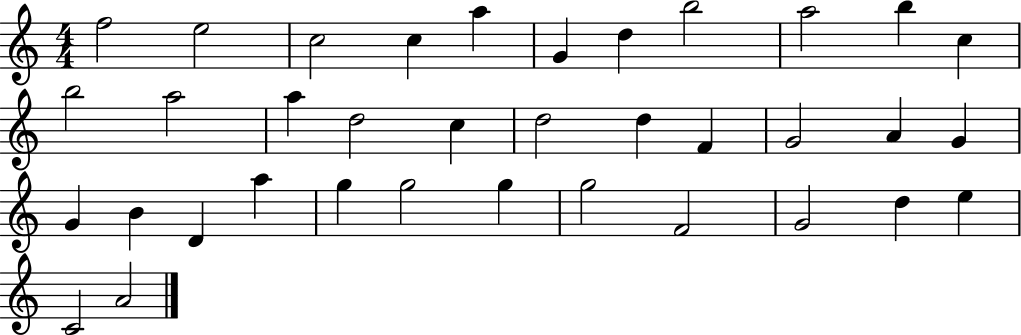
X:1
T:
M:4/4
L:1/8
K:C
f4 e4 | c4 c2 a2 | G2 d2 b4 | a4 b2 c2 |
b4 a4 | a2 d4 c2 | d4 d2 F2 | G4 A2 G2 |
G2 B2 D2 a2 | g2 g4 g2 | g4 F4 | G4 d2 e2 |
C4 A4 |]